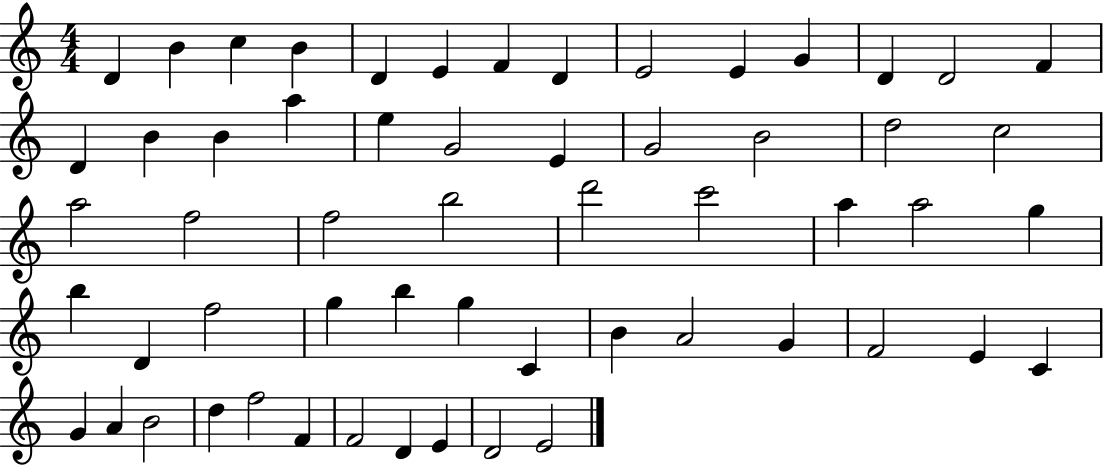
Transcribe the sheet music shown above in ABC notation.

X:1
T:
M:4/4
L:1/8
K:C
D2 B2 c2 B2 | D2 E2 F2 D2 | E4 E2 G2 | D2 D4 F2 |
D2 B2 B2 a2 | e2 G4 E2 | G4 B4 | d4 c4 |
a4 f4 | f4 b4 | d'4 c'4 | a2 a4 g2 |
b2 D2 f4 | g2 b2 g2 C2 | B2 A4 G2 | F4 E2 C2 |
G2 A2 B4 | d2 f4 F2 | F4 D2 E2 | D4 E4 |]